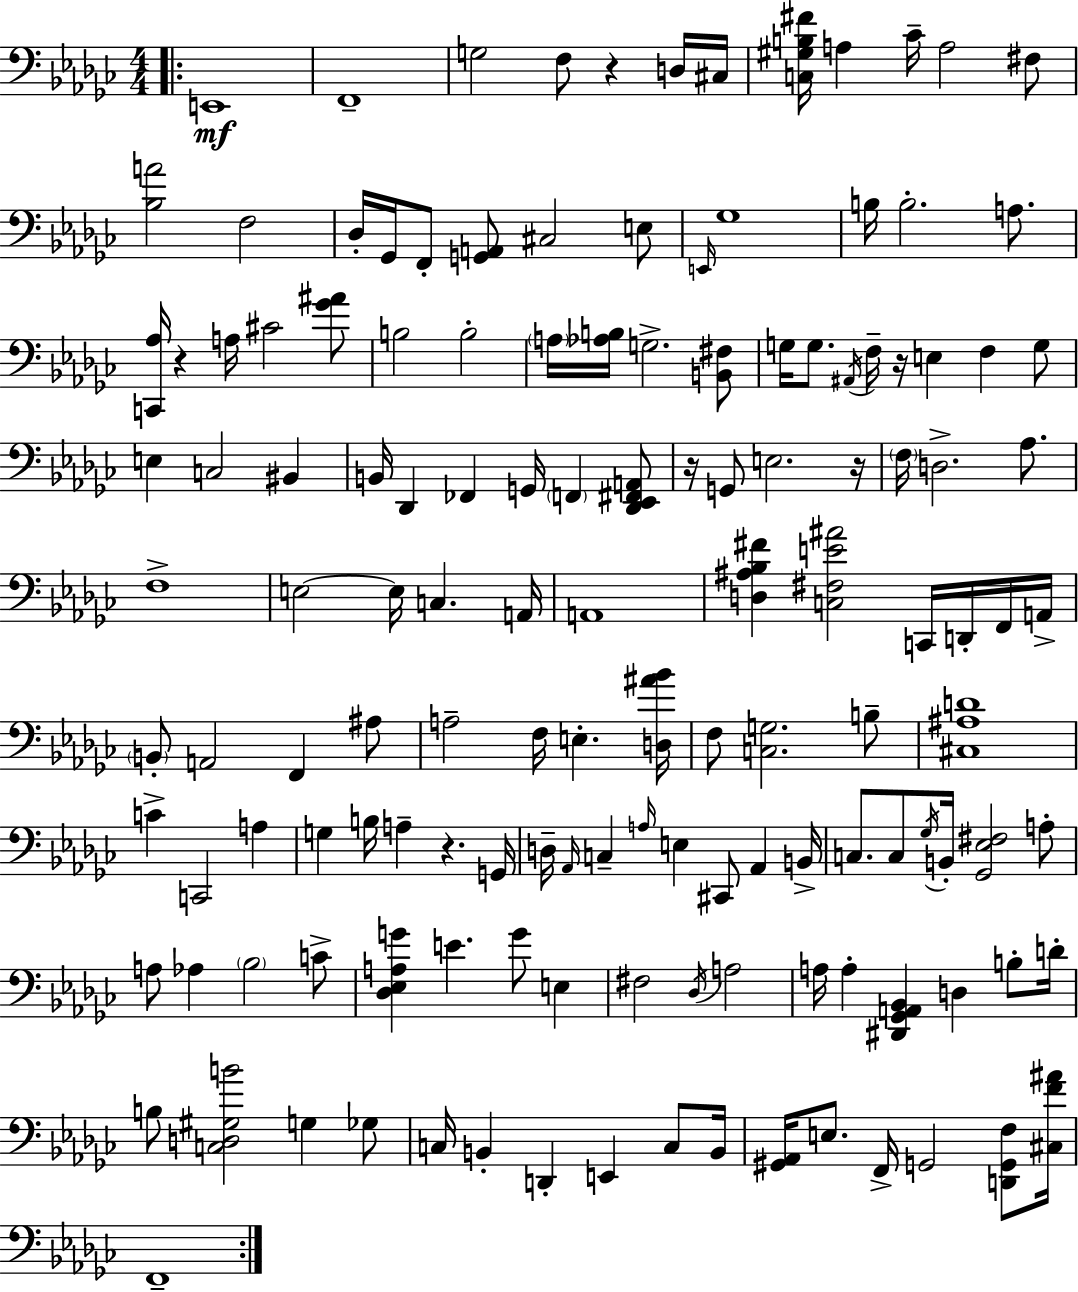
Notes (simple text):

E2/w F2/w G3/h F3/e R/q D3/s C#3/s [C3,G#3,B3,F#4]/s A3/q Cb4/s A3/h F#3/e [Bb3,A4]/h F3/h Db3/s Gb2/s F2/e [G2,A2]/e C#3/h E3/e {E2/s} Gb3/w B3/s B3/h. A3/e. [C2,Ab3]/s R/q A3/s C#4/h [Gb4,A#4]/e B3/h B3/h A3/s [Ab3,B3]/s G3/h. [B2,F#3]/e G3/s G3/e. {A#2/s} F3/s R/s E3/q F3/q G3/e E3/q C3/h B#2/q B2/s Db2/q Fb2/q G2/s F2/q [Db2,Eb2,F#2,A2]/e R/s G2/e E3/h. R/s F3/s D3/h. Ab3/e. F3/w E3/h E3/s C3/q. A2/s A2/w [D3,A#3,Bb3,F#4]/q [C3,F#3,E4,A#4]/h C2/s D2/s F2/s A2/s B2/e A2/h F2/q A#3/e A3/h F3/s E3/q. [D3,A#4,Bb4]/s F3/e [C3,G3]/h. B3/e [C#3,A#3,D4]/w C4/q C2/h A3/q G3/q B3/s A3/q R/q. G2/s D3/s {Ab2/s} C3/q {A3/s} E3/q C#2/e Ab2/q B2/s C3/e. C3/e {Gb3/s} B2/s [Gb2,Eb3,F#3]/h A3/e A3/e Ab3/q Bb3/h C4/e [Db3,Eb3,A3,G4]/q E4/q. G4/e E3/q F#3/h {Db3/s} A3/h A3/s A3/q [D#2,Gb2,A2,Bb2]/q D3/q B3/e D4/s B3/e [C3,D3,G#3,B4]/h G3/q Gb3/e C3/s B2/q D2/q E2/q C3/e B2/s [G#2,Ab2]/s E3/e. F2/s G2/h [D2,G2,F3]/e [C#3,F4,A#4]/s F2/w